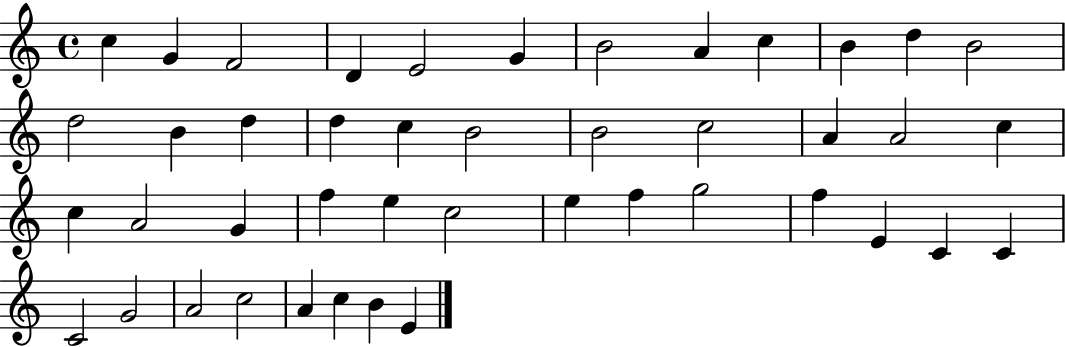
{
  \clef treble
  \time 4/4
  \defaultTimeSignature
  \key c \major
  c''4 g'4 f'2 | d'4 e'2 g'4 | b'2 a'4 c''4 | b'4 d''4 b'2 | \break d''2 b'4 d''4 | d''4 c''4 b'2 | b'2 c''2 | a'4 a'2 c''4 | \break c''4 a'2 g'4 | f''4 e''4 c''2 | e''4 f''4 g''2 | f''4 e'4 c'4 c'4 | \break c'2 g'2 | a'2 c''2 | a'4 c''4 b'4 e'4 | \bar "|."
}